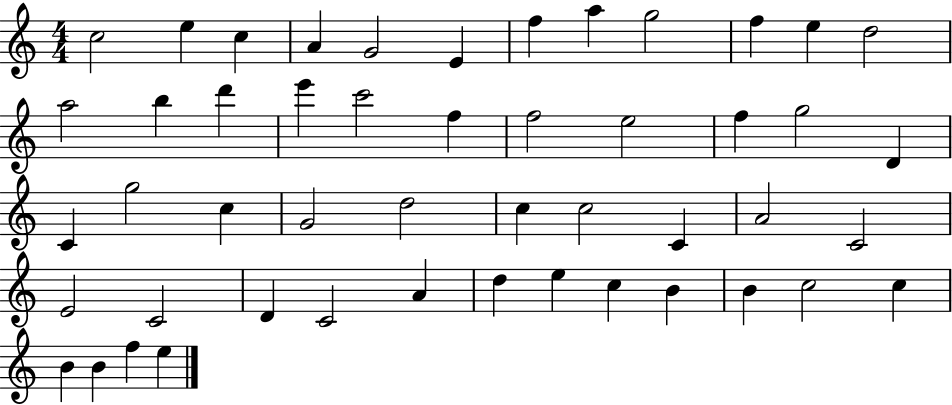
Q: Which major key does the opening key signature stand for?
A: C major